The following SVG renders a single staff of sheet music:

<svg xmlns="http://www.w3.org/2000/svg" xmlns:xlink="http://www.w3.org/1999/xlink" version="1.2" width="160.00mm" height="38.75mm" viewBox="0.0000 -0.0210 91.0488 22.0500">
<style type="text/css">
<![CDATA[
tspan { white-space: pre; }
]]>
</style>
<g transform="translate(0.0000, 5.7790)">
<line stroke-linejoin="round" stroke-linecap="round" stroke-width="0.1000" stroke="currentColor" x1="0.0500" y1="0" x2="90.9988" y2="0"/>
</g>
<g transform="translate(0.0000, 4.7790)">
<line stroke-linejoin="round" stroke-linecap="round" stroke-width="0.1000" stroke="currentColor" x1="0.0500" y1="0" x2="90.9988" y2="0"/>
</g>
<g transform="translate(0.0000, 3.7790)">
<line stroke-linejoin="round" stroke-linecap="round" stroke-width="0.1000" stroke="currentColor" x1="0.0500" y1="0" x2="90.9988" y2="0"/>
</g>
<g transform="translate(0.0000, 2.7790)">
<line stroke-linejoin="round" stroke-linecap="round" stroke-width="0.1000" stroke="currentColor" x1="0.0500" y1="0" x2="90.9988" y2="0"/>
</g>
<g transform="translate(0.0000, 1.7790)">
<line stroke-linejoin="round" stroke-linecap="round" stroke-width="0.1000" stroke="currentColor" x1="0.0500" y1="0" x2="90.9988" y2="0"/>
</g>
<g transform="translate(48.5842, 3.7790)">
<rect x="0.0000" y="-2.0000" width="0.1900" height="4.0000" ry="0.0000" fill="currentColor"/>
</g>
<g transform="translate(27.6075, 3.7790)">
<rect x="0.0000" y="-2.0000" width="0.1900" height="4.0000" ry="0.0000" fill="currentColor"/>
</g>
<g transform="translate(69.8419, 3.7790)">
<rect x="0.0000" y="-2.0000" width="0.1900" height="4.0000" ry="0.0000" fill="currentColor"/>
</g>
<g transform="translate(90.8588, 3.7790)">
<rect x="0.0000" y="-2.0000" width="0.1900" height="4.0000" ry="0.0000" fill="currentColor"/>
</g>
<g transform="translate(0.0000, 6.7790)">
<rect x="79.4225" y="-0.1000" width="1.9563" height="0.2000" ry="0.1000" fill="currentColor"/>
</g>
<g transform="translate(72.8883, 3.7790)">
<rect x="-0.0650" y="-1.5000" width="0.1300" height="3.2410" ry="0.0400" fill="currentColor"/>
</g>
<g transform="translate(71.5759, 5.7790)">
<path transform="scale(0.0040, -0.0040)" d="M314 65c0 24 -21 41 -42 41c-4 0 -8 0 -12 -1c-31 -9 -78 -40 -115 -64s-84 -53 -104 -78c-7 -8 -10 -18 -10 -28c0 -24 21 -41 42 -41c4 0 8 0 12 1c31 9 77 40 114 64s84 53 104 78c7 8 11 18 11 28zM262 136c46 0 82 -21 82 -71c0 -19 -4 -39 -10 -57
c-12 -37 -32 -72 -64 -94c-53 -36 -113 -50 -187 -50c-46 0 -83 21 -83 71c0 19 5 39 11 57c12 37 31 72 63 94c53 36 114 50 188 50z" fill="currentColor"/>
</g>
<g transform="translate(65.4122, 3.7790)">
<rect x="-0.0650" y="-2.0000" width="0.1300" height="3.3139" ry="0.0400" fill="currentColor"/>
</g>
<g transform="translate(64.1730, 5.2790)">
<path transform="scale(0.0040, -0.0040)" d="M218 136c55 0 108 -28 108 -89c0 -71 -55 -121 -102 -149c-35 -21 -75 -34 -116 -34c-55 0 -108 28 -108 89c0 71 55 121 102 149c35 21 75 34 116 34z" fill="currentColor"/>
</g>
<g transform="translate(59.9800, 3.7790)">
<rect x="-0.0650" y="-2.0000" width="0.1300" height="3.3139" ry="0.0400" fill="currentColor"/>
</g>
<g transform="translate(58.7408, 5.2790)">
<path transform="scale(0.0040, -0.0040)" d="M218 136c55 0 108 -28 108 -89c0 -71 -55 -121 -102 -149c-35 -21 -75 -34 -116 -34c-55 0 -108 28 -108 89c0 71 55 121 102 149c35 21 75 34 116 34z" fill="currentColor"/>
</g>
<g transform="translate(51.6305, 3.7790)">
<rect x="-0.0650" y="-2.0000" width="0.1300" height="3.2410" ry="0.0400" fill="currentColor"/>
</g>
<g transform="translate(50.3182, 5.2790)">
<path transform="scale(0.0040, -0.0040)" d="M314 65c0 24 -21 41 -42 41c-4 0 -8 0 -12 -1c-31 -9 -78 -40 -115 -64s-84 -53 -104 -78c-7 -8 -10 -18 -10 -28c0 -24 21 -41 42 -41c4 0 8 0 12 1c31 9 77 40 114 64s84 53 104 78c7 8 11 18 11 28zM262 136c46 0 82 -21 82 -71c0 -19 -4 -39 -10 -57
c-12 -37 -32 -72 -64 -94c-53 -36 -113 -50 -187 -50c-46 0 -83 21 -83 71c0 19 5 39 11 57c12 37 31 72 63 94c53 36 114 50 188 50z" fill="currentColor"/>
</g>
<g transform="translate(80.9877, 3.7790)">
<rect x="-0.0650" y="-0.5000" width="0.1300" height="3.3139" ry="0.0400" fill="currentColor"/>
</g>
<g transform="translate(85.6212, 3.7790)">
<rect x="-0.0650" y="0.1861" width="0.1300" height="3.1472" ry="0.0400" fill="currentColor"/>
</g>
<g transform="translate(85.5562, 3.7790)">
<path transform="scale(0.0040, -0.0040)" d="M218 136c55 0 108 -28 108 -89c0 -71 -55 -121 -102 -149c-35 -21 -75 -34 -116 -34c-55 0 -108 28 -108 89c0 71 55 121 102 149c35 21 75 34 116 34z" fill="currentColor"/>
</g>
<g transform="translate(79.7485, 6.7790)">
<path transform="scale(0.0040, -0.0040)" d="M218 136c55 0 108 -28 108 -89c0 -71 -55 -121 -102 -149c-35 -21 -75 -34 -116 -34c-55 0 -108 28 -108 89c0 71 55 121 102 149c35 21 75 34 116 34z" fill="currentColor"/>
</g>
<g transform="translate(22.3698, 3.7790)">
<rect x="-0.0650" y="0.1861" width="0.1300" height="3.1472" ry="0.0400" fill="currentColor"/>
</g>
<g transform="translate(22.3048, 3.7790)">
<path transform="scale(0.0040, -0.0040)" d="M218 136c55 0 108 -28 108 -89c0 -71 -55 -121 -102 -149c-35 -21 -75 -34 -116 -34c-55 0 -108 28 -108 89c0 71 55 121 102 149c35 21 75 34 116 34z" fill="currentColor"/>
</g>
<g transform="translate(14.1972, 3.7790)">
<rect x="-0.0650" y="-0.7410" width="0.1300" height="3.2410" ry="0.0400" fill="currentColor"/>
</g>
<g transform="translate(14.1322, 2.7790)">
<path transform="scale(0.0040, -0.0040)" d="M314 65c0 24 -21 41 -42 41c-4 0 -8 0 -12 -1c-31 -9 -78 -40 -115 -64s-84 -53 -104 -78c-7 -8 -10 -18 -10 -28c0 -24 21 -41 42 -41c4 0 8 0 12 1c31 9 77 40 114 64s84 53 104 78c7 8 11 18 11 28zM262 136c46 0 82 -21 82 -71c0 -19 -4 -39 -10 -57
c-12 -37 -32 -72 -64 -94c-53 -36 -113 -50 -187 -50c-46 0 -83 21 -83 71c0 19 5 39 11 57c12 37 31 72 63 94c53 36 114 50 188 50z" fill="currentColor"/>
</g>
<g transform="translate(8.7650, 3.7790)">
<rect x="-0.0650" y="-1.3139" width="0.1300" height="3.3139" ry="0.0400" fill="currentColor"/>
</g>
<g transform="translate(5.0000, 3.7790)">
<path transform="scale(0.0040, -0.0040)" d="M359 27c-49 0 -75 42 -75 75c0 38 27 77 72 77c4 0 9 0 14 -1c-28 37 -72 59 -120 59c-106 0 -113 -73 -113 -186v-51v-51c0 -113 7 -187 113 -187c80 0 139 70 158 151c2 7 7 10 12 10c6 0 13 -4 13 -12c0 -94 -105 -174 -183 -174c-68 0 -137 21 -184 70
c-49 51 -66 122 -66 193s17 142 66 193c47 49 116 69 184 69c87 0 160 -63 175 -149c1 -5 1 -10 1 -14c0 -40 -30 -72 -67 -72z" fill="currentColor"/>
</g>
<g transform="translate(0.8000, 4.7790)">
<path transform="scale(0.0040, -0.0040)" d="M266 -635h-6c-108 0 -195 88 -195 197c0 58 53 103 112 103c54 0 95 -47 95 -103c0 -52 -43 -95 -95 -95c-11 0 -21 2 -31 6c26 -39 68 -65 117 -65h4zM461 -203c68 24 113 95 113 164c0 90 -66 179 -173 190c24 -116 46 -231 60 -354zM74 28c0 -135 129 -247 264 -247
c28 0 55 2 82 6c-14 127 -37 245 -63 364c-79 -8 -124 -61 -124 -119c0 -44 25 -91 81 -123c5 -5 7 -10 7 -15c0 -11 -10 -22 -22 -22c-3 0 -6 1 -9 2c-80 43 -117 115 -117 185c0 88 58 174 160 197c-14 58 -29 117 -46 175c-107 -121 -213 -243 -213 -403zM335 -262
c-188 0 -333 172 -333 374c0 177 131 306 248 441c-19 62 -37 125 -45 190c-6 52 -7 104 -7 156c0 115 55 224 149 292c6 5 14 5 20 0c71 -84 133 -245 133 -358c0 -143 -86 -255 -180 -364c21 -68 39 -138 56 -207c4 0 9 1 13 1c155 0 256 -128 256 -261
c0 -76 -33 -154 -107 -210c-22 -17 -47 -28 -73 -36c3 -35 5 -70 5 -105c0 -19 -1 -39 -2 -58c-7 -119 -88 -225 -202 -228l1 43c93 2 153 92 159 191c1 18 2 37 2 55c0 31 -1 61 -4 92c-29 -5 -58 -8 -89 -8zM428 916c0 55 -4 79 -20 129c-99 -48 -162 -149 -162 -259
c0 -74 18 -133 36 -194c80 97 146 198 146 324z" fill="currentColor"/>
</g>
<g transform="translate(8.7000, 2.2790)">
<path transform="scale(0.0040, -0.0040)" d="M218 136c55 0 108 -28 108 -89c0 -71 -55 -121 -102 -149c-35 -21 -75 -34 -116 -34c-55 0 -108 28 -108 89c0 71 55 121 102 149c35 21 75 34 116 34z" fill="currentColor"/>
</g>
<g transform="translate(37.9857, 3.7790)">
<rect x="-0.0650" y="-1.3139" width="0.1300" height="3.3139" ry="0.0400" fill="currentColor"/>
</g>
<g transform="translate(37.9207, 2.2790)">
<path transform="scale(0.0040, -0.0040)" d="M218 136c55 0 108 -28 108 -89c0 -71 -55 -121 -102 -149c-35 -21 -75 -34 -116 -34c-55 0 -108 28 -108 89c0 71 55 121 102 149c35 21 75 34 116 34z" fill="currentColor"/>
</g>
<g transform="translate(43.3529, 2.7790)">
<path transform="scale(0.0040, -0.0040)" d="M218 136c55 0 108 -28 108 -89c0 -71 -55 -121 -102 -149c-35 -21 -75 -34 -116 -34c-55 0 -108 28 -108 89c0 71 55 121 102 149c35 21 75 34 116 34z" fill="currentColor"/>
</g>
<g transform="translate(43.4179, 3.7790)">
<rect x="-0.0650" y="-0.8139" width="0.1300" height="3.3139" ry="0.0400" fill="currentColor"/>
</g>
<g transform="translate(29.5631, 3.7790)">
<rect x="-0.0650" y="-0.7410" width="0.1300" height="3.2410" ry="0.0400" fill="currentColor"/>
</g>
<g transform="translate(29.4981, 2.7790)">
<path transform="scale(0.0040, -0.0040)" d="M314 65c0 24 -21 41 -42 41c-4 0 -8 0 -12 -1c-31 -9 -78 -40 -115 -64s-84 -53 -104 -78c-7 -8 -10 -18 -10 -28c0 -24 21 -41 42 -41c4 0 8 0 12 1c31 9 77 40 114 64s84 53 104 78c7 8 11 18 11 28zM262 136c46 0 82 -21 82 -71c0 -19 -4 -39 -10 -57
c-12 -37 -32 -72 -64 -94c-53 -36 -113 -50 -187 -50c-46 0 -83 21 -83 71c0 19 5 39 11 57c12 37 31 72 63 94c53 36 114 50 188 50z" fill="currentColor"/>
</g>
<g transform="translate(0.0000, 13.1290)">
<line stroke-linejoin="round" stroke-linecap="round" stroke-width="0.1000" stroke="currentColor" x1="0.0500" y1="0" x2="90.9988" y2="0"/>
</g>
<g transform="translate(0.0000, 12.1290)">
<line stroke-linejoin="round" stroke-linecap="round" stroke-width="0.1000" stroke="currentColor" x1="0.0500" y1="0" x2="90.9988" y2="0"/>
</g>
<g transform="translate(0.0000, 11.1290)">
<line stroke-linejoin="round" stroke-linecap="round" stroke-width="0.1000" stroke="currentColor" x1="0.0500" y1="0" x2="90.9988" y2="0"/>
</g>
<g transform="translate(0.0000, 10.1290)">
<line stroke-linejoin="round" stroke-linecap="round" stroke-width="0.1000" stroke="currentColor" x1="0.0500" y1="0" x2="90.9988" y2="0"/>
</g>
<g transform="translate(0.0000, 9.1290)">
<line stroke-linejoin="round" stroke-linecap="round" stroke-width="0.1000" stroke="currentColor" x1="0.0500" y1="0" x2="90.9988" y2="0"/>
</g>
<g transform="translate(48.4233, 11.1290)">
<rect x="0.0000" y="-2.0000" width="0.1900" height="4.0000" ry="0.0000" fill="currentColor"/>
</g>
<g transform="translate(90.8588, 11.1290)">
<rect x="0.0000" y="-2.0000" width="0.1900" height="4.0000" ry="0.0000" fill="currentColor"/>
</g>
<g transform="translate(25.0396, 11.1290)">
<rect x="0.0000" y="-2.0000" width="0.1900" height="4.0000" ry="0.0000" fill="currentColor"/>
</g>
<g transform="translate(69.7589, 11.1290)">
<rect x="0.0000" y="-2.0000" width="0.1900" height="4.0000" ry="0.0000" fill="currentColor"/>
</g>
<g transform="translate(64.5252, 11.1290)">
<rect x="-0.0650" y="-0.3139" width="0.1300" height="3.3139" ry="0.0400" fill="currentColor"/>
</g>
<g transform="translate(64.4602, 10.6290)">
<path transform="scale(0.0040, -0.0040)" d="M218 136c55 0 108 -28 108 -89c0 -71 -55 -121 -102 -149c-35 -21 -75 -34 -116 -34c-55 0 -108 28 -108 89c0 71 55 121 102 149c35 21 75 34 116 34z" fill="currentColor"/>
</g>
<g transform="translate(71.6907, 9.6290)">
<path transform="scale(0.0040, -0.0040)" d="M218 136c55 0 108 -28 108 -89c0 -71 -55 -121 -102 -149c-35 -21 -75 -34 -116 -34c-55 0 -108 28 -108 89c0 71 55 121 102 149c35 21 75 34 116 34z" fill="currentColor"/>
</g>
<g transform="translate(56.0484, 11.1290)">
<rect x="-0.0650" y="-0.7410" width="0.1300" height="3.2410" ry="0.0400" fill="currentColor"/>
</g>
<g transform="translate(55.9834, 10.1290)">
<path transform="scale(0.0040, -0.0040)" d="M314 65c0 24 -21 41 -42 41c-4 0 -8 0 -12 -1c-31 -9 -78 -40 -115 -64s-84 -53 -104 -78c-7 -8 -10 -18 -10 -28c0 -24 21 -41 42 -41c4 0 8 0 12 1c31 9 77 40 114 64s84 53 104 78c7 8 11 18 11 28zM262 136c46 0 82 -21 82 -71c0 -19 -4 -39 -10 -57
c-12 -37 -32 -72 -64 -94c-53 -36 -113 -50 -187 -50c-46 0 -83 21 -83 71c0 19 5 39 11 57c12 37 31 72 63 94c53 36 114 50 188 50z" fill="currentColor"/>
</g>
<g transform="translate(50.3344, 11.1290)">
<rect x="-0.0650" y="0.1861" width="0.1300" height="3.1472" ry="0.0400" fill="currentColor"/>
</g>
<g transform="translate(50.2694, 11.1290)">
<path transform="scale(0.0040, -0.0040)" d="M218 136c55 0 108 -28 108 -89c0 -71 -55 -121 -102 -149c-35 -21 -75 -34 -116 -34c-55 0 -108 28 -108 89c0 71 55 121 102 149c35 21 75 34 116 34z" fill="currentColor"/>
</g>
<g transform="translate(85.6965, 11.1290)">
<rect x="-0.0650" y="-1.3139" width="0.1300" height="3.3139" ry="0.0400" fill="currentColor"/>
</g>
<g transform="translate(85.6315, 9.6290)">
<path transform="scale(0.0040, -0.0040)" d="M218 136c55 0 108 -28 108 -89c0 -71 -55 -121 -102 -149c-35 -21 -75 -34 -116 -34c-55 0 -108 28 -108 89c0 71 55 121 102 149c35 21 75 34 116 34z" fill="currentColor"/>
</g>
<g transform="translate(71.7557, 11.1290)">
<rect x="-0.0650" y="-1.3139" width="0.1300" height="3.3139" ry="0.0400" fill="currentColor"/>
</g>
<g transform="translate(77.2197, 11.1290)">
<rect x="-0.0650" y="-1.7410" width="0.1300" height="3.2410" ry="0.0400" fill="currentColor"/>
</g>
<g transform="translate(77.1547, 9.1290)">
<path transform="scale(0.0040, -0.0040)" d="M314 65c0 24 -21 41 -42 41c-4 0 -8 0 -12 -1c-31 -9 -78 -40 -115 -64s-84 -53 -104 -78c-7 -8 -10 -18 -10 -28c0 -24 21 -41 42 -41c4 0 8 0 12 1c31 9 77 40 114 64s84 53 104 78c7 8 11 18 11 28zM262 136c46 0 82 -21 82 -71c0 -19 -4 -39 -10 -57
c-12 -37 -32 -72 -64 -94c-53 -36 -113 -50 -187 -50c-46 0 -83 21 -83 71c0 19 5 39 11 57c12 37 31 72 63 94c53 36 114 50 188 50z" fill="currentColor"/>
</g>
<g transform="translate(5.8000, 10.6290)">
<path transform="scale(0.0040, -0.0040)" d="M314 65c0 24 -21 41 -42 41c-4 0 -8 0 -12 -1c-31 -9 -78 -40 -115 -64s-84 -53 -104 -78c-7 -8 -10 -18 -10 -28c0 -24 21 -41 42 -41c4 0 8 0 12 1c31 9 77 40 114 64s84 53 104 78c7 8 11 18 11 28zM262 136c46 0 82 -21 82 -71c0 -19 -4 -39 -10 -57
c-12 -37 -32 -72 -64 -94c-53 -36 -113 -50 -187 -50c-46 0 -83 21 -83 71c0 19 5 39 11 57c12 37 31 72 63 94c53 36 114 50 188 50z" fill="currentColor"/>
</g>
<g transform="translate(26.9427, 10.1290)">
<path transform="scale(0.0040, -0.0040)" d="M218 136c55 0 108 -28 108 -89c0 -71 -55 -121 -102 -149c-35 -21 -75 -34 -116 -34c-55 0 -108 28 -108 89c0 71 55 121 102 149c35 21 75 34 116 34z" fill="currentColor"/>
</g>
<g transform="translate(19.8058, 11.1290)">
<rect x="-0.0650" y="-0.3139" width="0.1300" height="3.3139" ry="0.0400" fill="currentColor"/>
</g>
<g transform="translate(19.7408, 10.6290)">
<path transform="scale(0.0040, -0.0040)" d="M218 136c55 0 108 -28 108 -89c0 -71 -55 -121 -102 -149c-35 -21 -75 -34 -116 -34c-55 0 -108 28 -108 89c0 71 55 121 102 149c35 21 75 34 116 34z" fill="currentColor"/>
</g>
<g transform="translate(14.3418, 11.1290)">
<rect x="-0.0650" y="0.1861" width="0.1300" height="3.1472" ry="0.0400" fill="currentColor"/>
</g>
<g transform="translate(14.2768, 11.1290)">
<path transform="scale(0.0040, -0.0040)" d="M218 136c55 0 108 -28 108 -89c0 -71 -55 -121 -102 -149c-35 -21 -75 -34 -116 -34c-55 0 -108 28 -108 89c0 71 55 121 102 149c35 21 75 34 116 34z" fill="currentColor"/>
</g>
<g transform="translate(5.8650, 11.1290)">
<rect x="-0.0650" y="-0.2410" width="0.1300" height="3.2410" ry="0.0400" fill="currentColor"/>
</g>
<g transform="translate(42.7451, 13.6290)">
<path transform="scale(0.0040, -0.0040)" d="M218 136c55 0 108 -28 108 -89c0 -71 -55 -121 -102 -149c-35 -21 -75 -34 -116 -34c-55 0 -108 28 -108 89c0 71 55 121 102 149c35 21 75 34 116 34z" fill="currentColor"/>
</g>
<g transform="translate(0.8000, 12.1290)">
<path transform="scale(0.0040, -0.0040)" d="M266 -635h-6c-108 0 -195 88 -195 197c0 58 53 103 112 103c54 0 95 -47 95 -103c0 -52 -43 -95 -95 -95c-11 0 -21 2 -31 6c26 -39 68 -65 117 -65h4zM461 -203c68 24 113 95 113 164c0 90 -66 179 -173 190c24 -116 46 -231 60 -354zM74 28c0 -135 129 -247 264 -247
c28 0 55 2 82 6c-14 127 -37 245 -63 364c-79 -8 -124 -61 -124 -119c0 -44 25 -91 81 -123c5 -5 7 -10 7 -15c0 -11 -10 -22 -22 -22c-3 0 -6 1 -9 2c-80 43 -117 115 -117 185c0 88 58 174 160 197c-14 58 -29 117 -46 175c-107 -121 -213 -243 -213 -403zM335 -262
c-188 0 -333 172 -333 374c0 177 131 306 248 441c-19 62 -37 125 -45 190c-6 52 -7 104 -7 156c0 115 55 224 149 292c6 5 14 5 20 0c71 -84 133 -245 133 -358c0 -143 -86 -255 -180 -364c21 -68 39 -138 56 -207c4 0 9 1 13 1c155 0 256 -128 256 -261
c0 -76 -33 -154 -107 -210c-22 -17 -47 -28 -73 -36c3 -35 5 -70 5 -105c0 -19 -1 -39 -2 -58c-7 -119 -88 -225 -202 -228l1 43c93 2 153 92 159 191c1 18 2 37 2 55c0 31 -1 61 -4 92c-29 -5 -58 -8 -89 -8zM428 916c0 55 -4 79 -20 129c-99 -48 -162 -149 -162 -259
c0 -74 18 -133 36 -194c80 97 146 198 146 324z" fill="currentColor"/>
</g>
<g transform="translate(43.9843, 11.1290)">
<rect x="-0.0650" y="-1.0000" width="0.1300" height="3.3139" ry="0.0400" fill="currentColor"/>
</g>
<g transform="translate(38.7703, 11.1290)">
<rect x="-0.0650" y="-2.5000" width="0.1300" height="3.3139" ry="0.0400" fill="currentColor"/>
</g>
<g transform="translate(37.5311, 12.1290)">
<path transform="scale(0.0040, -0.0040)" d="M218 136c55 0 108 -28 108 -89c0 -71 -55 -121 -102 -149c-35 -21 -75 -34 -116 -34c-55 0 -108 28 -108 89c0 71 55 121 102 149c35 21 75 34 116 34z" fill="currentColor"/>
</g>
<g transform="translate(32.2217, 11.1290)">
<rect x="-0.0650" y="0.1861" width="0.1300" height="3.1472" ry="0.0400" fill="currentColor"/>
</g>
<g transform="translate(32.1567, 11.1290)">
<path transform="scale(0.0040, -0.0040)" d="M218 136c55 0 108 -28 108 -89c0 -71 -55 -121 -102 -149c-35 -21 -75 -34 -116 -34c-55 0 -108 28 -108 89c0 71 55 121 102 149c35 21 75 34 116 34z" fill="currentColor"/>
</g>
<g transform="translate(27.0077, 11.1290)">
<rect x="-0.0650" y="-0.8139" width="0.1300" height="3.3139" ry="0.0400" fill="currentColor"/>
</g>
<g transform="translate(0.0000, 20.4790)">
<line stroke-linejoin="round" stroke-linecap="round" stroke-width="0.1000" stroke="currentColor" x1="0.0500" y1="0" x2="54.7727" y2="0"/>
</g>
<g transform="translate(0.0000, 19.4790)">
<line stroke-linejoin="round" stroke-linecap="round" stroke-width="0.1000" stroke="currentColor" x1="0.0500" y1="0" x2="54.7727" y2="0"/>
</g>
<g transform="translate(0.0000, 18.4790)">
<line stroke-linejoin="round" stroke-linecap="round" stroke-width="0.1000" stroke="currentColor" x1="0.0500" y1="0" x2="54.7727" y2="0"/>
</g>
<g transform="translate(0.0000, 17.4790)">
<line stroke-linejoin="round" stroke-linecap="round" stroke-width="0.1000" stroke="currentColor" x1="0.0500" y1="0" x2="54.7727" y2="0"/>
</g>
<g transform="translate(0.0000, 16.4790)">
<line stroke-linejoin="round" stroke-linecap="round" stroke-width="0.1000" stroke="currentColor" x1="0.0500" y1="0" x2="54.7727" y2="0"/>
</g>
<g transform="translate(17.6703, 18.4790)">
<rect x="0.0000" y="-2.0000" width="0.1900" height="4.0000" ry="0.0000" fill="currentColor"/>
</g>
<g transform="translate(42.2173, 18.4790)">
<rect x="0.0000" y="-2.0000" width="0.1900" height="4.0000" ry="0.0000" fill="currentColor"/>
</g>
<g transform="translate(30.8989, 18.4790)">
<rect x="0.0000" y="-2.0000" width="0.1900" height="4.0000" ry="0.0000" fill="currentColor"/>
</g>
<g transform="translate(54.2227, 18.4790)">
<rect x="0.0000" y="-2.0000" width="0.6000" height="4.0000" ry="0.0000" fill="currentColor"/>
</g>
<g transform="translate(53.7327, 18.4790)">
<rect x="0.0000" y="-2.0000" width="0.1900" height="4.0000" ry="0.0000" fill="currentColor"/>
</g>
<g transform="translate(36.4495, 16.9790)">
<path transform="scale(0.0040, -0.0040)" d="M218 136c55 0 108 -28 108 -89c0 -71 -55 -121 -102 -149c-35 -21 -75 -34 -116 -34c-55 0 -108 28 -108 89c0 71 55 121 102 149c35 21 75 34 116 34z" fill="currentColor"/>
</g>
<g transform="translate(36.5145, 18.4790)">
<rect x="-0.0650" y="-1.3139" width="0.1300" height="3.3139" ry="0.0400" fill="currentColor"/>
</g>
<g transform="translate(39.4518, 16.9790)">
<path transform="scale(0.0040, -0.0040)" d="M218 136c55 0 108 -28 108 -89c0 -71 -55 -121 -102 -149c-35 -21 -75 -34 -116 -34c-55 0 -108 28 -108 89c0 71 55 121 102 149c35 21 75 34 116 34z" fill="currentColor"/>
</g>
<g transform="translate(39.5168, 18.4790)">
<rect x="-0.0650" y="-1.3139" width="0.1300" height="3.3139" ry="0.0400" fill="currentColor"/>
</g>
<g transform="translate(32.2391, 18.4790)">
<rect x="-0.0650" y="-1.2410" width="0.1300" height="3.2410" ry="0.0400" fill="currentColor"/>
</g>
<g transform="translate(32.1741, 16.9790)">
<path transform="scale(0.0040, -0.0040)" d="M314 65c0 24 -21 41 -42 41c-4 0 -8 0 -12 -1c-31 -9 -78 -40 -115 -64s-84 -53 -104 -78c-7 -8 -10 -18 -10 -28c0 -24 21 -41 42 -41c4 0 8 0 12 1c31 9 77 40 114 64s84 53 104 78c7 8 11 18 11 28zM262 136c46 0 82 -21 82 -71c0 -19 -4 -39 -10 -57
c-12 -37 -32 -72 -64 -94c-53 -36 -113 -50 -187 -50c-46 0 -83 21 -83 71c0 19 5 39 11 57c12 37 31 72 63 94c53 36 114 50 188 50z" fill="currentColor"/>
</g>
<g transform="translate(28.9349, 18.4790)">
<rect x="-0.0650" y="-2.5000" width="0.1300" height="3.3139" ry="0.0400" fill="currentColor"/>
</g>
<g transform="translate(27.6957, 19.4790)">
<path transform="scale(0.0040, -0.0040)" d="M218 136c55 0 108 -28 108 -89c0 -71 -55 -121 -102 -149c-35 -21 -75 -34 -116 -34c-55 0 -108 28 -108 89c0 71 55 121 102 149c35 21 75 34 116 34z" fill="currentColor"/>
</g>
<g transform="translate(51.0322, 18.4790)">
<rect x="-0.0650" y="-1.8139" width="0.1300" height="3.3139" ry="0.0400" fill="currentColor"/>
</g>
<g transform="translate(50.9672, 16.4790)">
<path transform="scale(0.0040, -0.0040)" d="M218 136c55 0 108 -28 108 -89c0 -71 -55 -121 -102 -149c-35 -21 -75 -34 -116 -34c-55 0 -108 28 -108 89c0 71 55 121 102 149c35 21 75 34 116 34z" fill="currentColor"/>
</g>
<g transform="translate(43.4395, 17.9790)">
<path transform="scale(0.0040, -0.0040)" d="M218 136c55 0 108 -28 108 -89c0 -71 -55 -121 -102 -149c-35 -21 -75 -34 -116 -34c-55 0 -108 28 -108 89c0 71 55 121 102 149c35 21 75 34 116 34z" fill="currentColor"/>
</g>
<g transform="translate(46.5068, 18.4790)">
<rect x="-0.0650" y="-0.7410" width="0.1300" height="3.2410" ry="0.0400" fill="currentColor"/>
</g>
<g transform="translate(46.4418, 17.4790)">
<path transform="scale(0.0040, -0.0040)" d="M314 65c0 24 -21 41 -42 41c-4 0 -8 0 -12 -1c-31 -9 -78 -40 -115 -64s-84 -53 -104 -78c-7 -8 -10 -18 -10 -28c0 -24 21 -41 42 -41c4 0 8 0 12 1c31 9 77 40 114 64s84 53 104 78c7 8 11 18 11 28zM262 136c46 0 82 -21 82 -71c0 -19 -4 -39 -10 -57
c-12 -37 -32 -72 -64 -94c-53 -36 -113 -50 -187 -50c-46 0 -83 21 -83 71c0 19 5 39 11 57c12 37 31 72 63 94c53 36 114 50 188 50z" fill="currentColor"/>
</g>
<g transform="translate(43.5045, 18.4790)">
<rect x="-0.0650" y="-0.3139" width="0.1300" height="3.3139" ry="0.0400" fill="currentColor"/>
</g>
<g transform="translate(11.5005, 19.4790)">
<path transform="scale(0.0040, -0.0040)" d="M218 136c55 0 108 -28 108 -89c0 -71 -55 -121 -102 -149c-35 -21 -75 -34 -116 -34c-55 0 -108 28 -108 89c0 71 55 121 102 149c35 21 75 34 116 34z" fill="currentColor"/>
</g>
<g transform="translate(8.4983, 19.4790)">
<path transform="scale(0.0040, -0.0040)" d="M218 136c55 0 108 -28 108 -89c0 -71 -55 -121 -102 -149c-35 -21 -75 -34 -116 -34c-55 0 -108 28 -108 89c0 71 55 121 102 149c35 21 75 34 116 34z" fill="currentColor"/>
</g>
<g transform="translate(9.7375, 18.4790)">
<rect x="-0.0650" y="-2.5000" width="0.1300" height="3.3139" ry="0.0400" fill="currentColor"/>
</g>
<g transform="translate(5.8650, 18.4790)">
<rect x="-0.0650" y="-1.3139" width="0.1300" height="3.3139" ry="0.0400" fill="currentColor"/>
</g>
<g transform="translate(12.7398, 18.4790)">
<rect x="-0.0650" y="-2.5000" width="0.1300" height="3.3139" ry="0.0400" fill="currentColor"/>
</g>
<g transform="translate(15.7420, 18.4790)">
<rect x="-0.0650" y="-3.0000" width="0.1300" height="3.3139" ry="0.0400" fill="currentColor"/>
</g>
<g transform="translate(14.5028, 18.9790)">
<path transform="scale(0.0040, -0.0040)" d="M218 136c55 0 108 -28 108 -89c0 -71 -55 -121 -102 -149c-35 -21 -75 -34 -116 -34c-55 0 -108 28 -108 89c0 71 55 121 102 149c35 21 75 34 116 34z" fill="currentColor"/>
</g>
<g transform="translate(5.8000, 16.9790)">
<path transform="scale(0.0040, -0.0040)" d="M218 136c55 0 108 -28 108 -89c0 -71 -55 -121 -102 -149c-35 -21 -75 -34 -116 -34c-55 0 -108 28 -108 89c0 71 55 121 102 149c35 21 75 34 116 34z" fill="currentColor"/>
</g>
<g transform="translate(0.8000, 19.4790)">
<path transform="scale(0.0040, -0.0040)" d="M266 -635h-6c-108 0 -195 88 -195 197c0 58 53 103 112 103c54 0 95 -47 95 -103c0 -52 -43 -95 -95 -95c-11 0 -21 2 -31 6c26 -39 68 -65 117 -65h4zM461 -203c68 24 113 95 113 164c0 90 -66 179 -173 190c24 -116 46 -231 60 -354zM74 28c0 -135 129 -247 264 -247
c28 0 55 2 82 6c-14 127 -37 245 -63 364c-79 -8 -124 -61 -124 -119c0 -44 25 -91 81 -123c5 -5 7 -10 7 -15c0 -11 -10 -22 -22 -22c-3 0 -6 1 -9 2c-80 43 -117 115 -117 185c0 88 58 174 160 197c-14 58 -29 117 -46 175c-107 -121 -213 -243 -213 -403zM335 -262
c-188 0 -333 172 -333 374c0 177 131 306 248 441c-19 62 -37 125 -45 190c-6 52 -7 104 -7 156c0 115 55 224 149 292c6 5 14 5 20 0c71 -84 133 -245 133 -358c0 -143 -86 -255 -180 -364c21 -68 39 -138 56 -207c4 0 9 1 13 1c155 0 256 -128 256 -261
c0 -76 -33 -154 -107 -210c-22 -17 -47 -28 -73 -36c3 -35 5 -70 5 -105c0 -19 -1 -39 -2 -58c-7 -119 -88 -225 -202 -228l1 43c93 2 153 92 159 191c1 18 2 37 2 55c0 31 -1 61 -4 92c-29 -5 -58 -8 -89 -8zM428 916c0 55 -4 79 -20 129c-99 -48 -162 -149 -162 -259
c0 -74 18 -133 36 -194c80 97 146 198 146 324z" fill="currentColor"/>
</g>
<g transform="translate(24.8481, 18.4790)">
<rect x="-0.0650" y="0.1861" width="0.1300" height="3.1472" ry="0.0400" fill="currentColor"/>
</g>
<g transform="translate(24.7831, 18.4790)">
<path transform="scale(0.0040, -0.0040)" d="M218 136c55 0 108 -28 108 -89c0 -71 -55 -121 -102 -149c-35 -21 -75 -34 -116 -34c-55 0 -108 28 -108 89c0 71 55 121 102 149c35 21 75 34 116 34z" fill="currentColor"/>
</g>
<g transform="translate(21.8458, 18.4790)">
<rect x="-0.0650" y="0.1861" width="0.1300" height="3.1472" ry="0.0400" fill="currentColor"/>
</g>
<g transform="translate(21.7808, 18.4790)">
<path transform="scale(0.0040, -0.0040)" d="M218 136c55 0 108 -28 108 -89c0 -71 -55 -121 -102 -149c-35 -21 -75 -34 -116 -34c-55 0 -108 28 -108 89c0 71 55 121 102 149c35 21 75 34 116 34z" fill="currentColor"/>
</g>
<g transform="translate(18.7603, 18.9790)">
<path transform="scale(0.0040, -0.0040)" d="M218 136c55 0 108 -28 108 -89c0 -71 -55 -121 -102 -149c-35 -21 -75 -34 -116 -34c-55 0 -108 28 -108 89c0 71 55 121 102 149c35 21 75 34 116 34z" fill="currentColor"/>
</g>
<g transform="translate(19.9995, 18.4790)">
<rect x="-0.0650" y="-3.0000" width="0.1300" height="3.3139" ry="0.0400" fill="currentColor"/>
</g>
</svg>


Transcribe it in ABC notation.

X:1
T:
M:C
L:1/8
K:C
e2 d4 B2 | d4 e2 d2 | F4 F2 F2 | E4 C2 B2 |
c4 B2 c2 | d2 B2 G2 D2 | B2 d4 c2 | e2 f4 e2 |
e2 G2 G2 A2 | A2 B2 B2 G2 | e4 e2 e2 | c2 d4 f2 |]